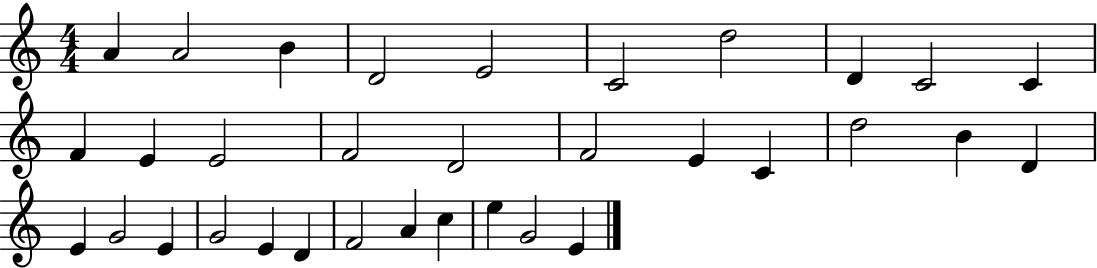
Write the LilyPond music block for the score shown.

{
  \clef treble
  \numericTimeSignature
  \time 4/4
  \key c \major
  a'4 a'2 b'4 | d'2 e'2 | c'2 d''2 | d'4 c'2 c'4 | \break f'4 e'4 e'2 | f'2 d'2 | f'2 e'4 c'4 | d''2 b'4 d'4 | \break e'4 g'2 e'4 | g'2 e'4 d'4 | f'2 a'4 c''4 | e''4 g'2 e'4 | \break \bar "|."
}